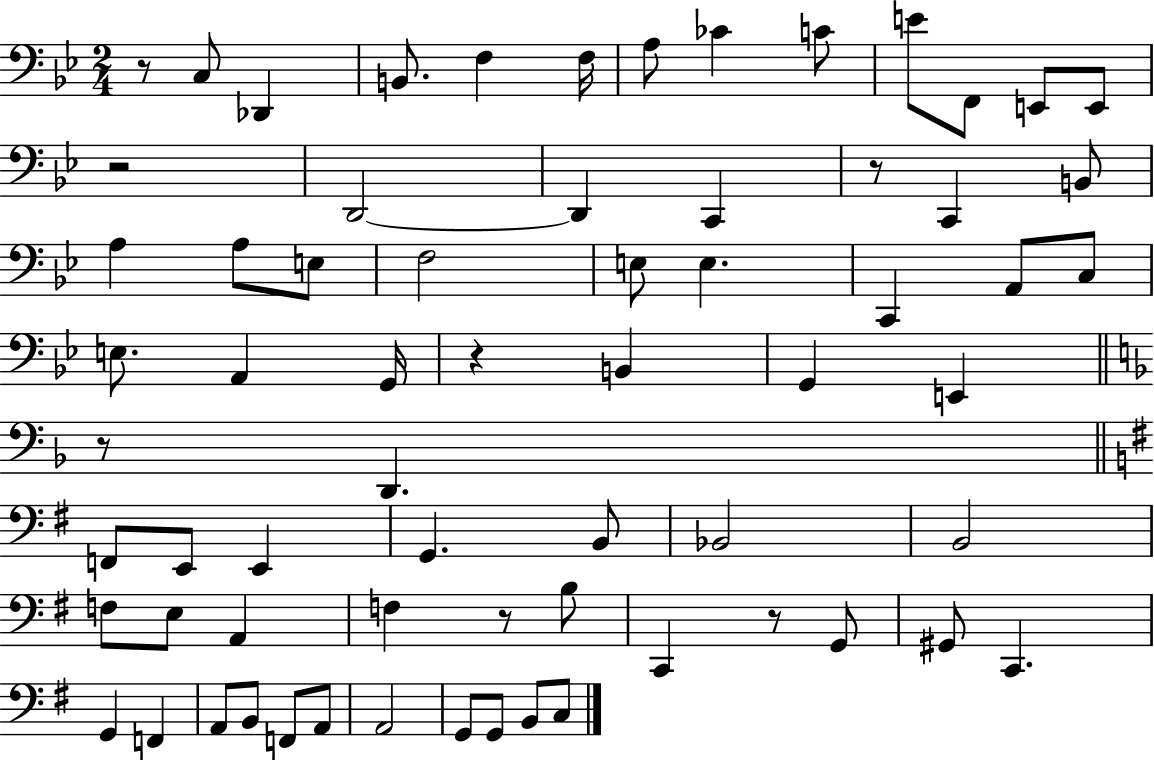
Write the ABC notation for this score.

X:1
T:
M:2/4
L:1/8
K:Bb clef=bass
z C, _D,,2 | =B,,3/2 F,2 F,/2 | A, _C2 =C | =E F,, =E,, =E,, |
z4 | D,,4- | D,,2 C,,2 | z C,,2 =B,, |
A,2 A, =E, | F,4 | =E, =E,3 | C,,2 A,, C, |
=E,3/2 A,,2 G,,/2 | z2 =B,,2 | G,,2 =E,,2 ||
K:Dm clef=bass
z D,,3 ||
K:G clef=bass
=F,, E,, E,,2 | G,,3 B,, | _B,,4 | B,,4 |
=F, E, A,,2 | =F,2 z B, | C,,2 z G,, | ^G,, C,,3 |
G,,2 =F,,2 | A,, B,, =F,, A,, | A,,4 | G,, G,, B,, C, |]